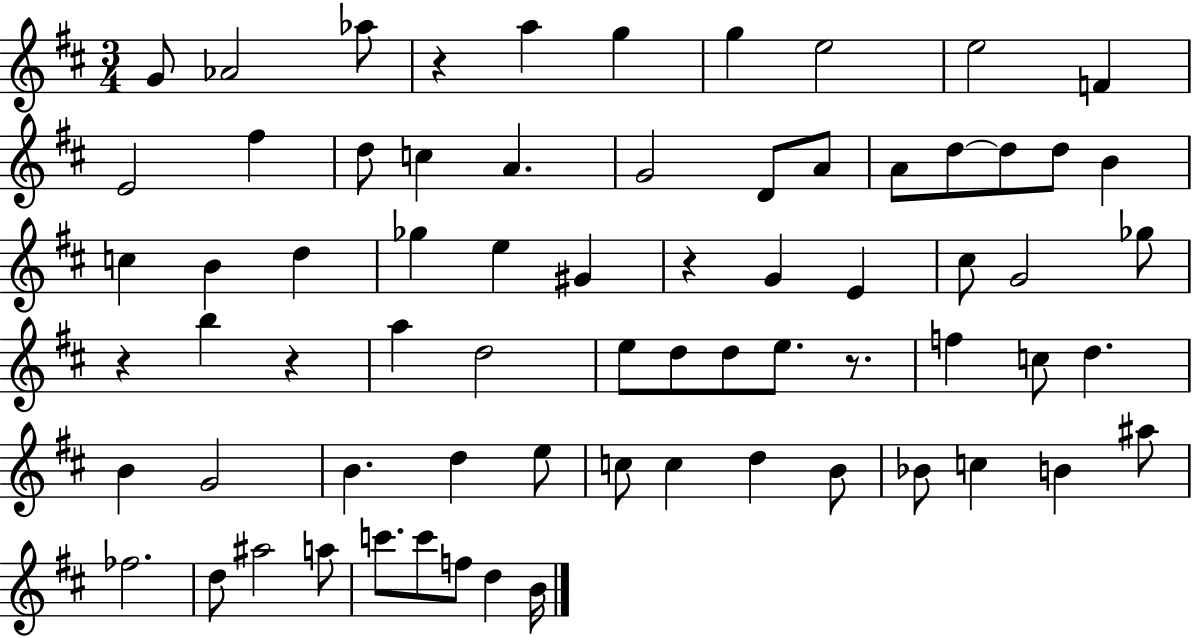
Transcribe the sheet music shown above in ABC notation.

X:1
T:
M:3/4
L:1/8
K:D
G _A4 _a | z2 a2 g2 | g2 e4 | e4 =F2 |
E4 f2 | d =c2 A3 | G4 D A | A d- d d B2 |
=c2 B2 d2 | _g2 e2 ^G2 | z2 G2 E2 | c G4 _g |
z2 b2 z2 | a2 d4 | e d d e3/2 z3/2 | =f2 =c d3 |
B2 G4 | B3 d2 e | =c =c2 d2 B | _B =c2 =B2 ^a |
_f6 | d ^a4 =a | =c'3/2 =c' =f d2 B/2 |]